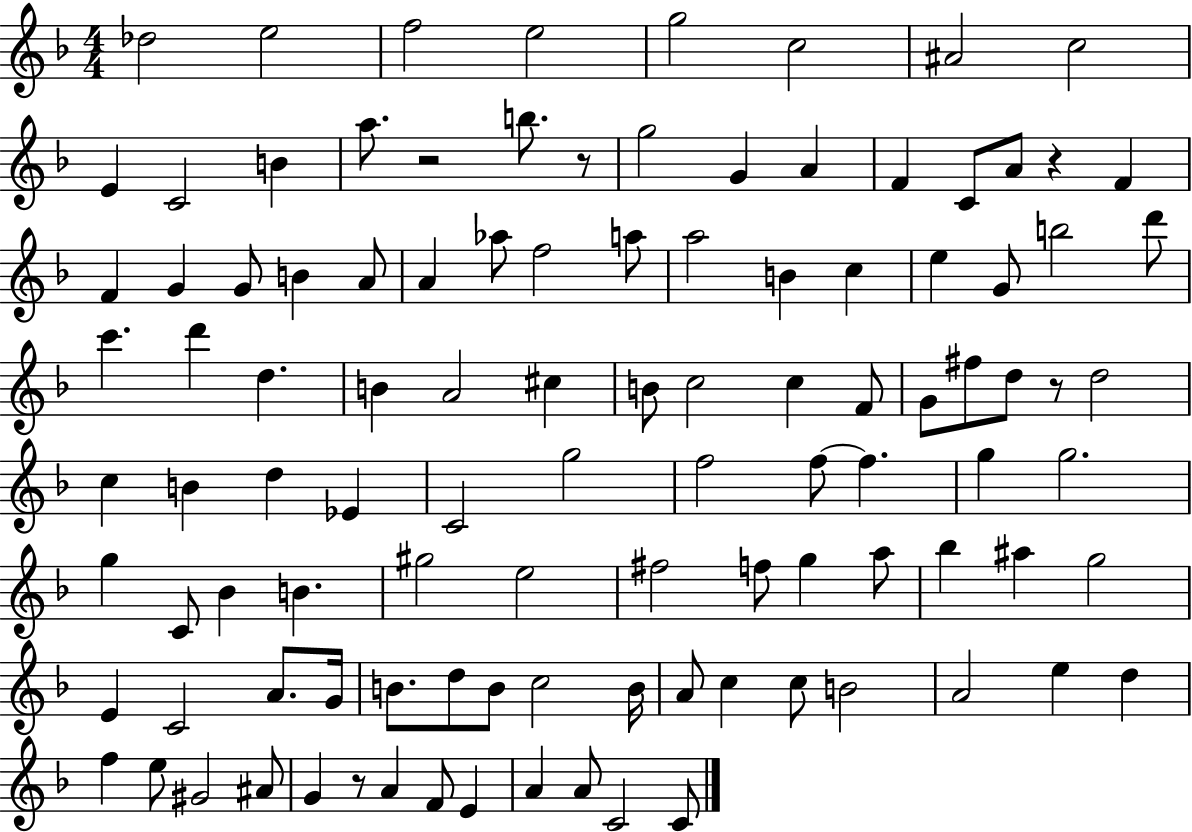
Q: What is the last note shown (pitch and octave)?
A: C4